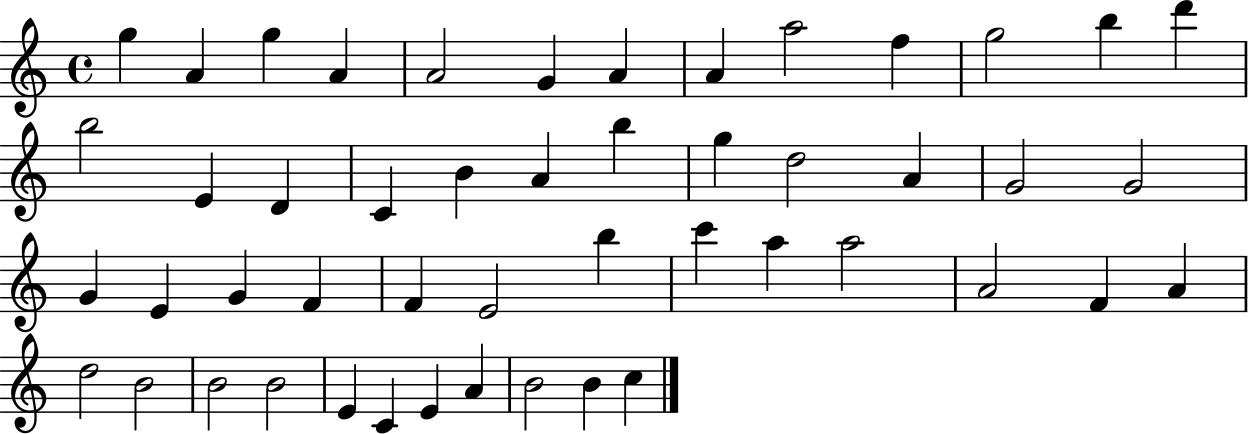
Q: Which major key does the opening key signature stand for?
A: C major